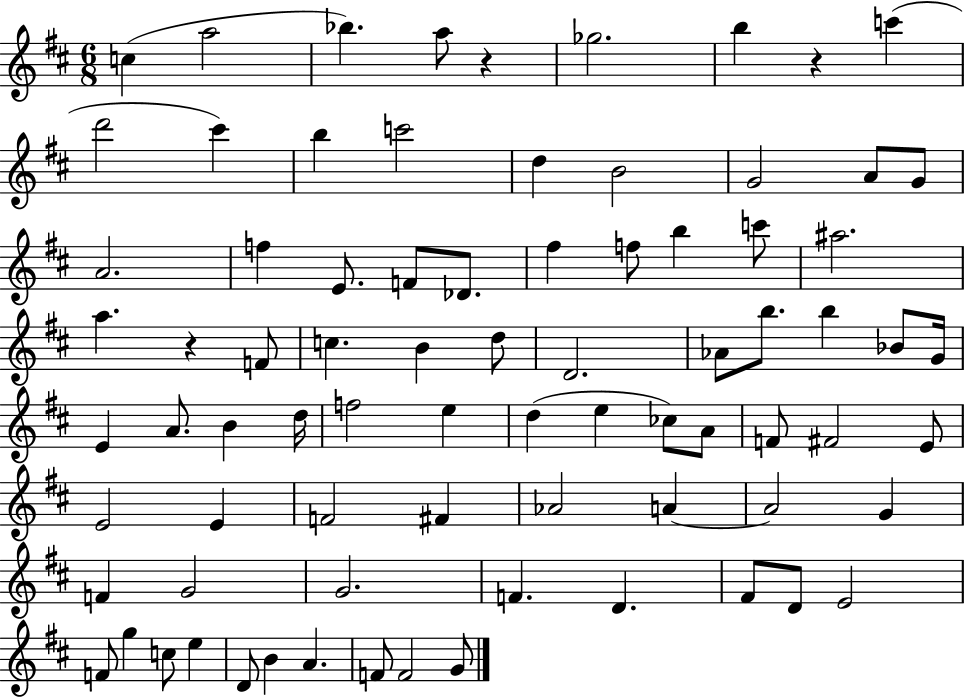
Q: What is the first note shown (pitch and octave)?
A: C5